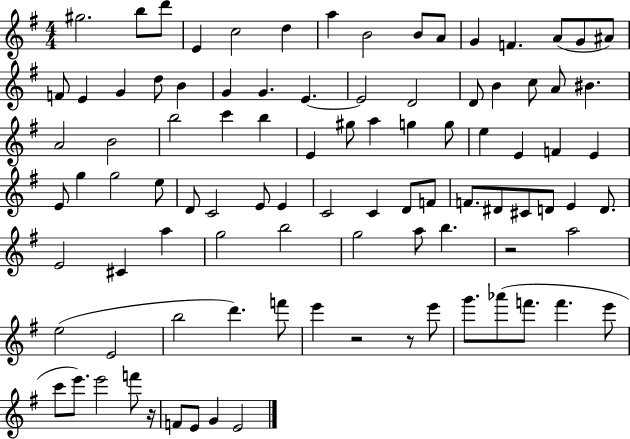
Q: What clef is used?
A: treble